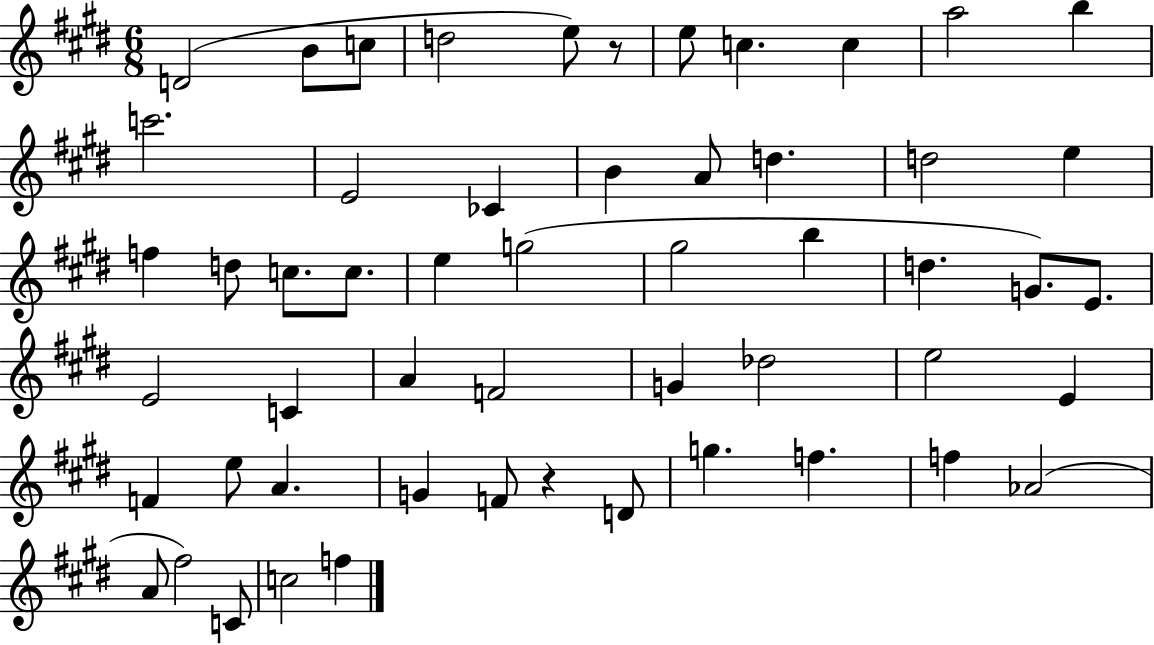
{
  \clef treble
  \numericTimeSignature
  \time 6/8
  \key e \major
  d'2( b'8 c''8 | d''2 e''8) r8 | e''8 c''4. c''4 | a''2 b''4 | \break c'''2. | e'2 ces'4 | b'4 a'8 d''4. | d''2 e''4 | \break f''4 d''8 c''8. c''8. | e''4 g''2( | gis''2 b''4 | d''4. g'8.) e'8. | \break e'2 c'4 | a'4 f'2 | g'4 des''2 | e''2 e'4 | \break f'4 e''8 a'4. | g'4 f'8 r4 d'8 | g''4. f''4. | f''4 aes'2( | \break a'8 fis''2) c'8 | c''2 f''4 | \bar "|."
}